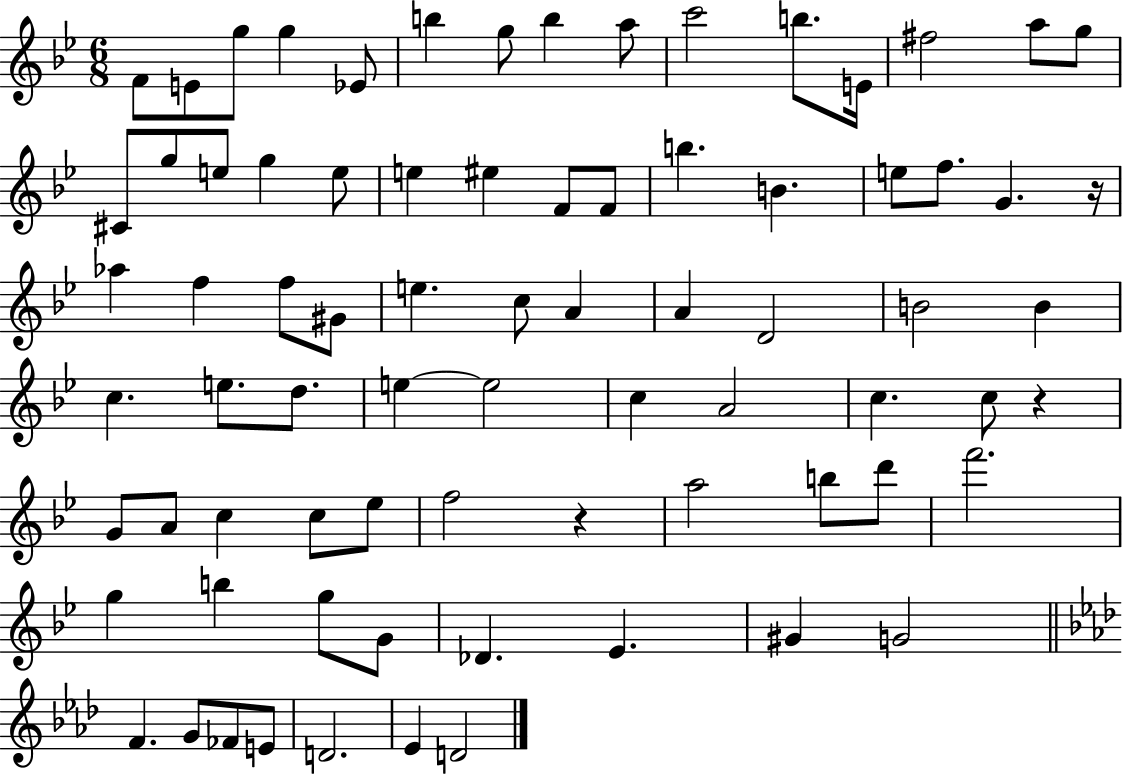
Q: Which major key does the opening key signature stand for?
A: Bb major